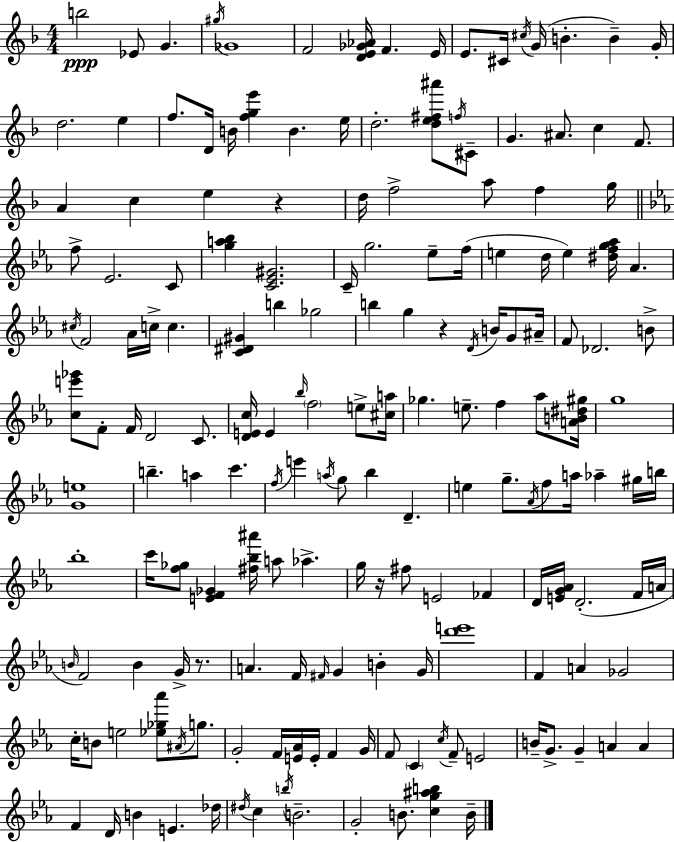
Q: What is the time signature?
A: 4/4